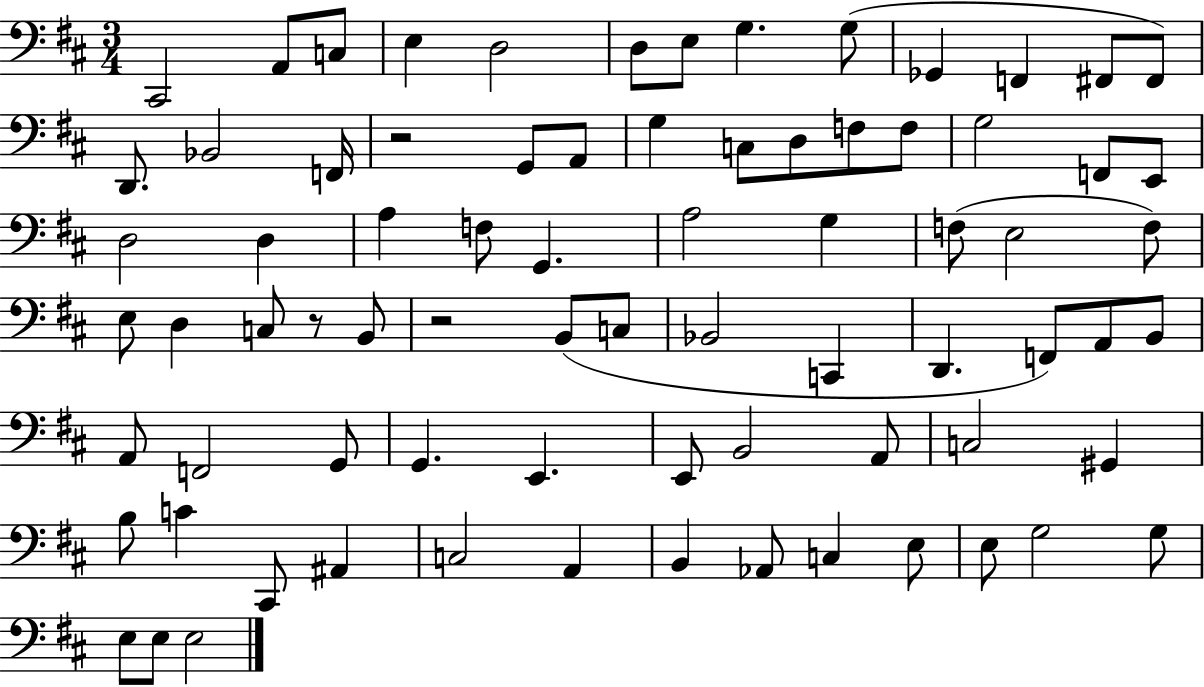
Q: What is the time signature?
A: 3/4